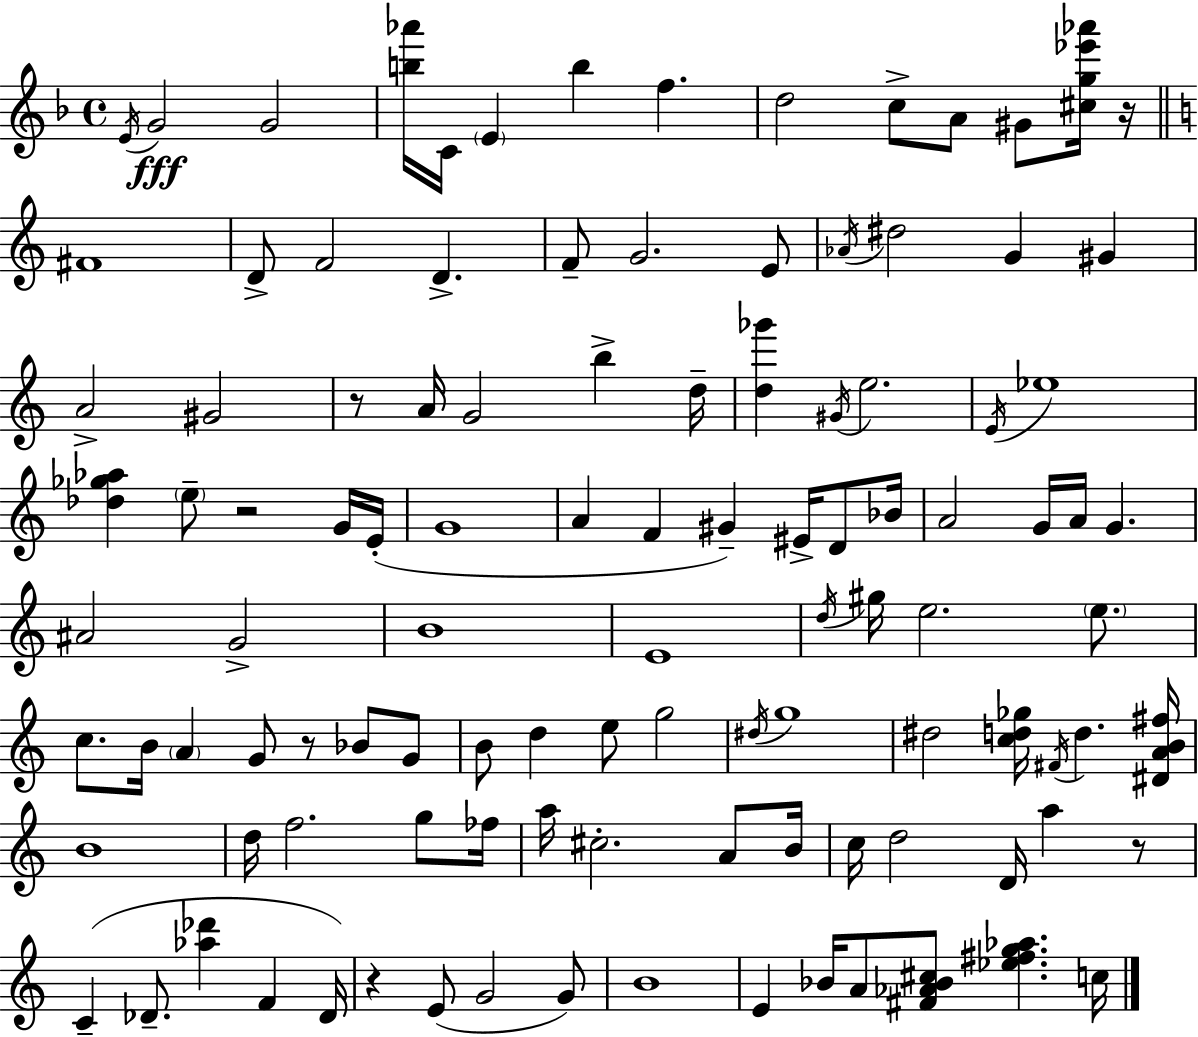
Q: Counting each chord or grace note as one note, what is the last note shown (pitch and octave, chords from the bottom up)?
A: C5